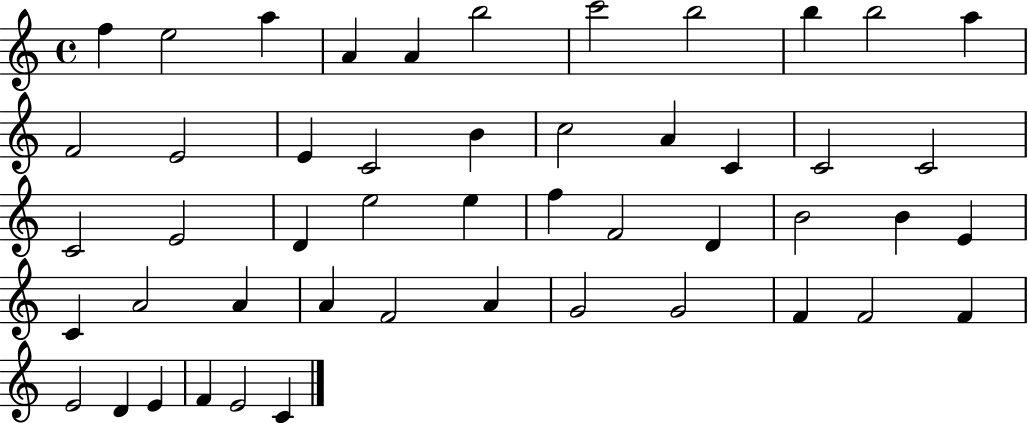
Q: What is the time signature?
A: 4/4